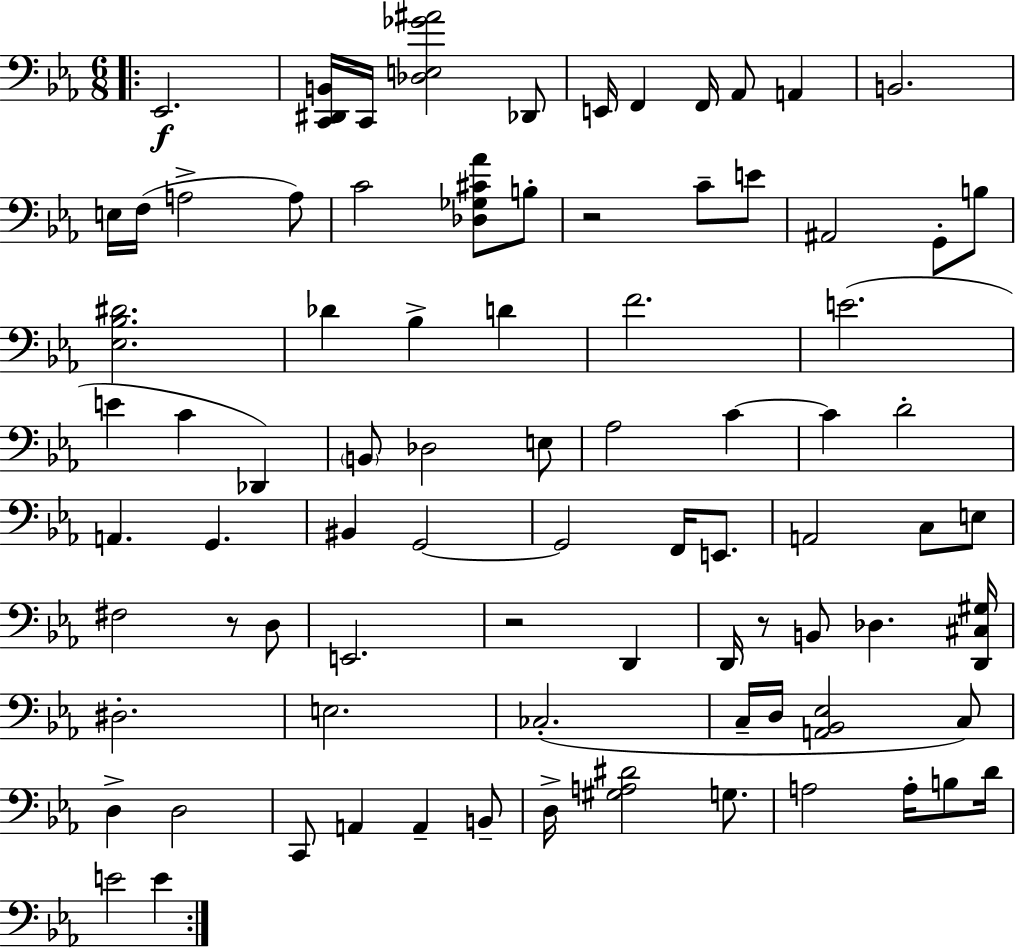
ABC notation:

X:1
T:
M:6/8
L:1/8
K:Eb clef=bass
|: !f!E,,6 | [C,,^D,,=B,,]/2 C,,/2 [_D,=E,_G^A]4 _D,, | =E,,/2 F,,2 F,,/2 A,, =A,,2 | =B,,6 |
=E,/2 (F,/2 !accent!=A,4 =A,) | C4 [_D,_G,^CA] .=B, | z4 !tenuto!C =E | ^A,,4 .G,, =B, |
[E,B,^D]6 | _D2 !accent!B,2 =D2 | F6 | (=E6 |
=E2 C2 _D,,2) | =B,, _D,4 =E, | A,4 C2- | C2 .D4 |
=A,,3 G,,3 | ^B,,2 G,,4- | G,,4 F,,/2 =E,,3/2 | =A,,4 C, =E, |
^F,4 z D, | =E,,6 | z4 D,,2 | D,,/2 z =B,, _D,3 [=D,,^C,^G,]/2 |
.^D,6 | =E,6 | (._C,6 | !tenuto!C,/2 D,/2 [=A,,B,,E,]4 C,) |
!accent!D,2 D,4 | C,, =A,,2 !tenuto!=A,,2 !tenuto!=B,, | !accent!D,/2 [^G,=A,^D]4 =G,3/2 | =A,4 .=A,/2 =B, D/2 |
=E4 =E2 :|